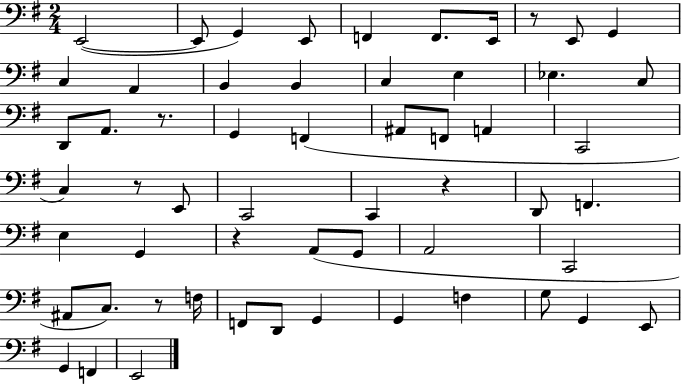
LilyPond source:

{
  \clef bass
  \numericTimeSignature
  \time 2/4
  \key g \major
  e,2~( | e,8 g,4) e,8 | f,4 f,8. e,16 | r8 e,8 g,4 | \break c4 a,4 | b,4 b,4 | c4 e4 | ees4. c8 | \break d,8 a,8. r8. | g,4 f,4( | ais,8 f,8 a,4 | c,2 | \break c4) r8 e,8 | c,2 | c,4 r4 | d,8 f,4. | \break e4 g,4 | r4 a,8( g,8 | a,2 | c,2 | \break ais,8 c8.) r8 f16 | f,8 d,8 g,4 | g,4 f4 | g8 g,4 e,8 | \break g,4 f,4 | e,2 | \bar "|."
}